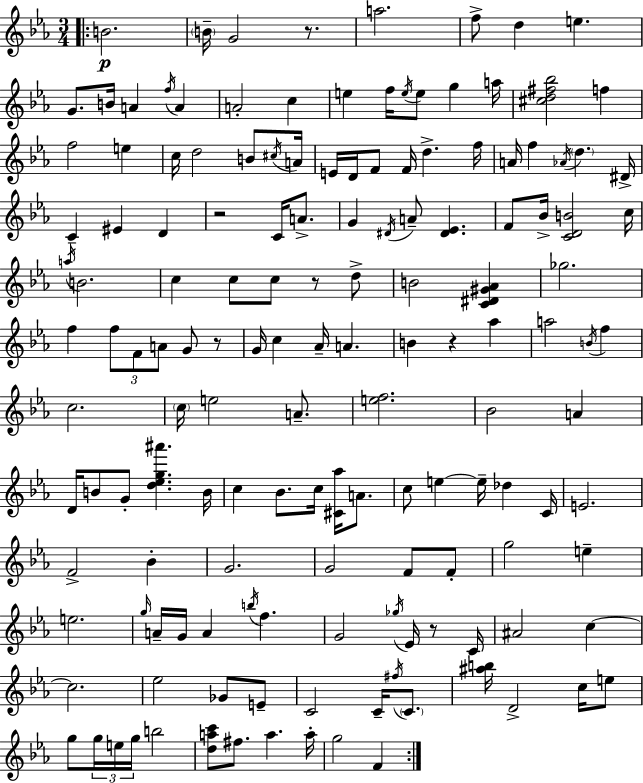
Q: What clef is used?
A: treble